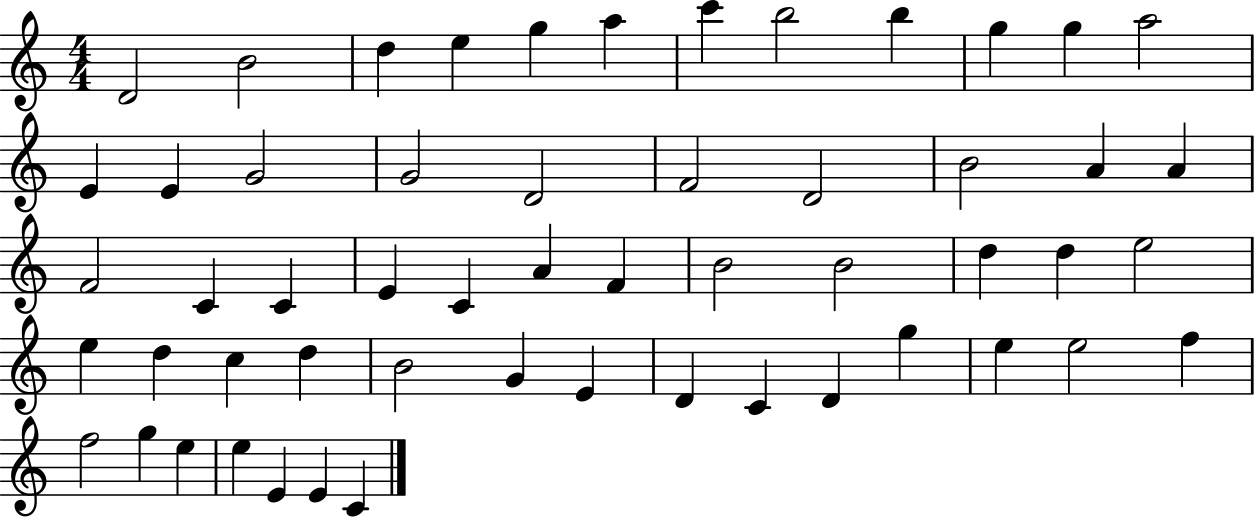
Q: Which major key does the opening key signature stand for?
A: C major